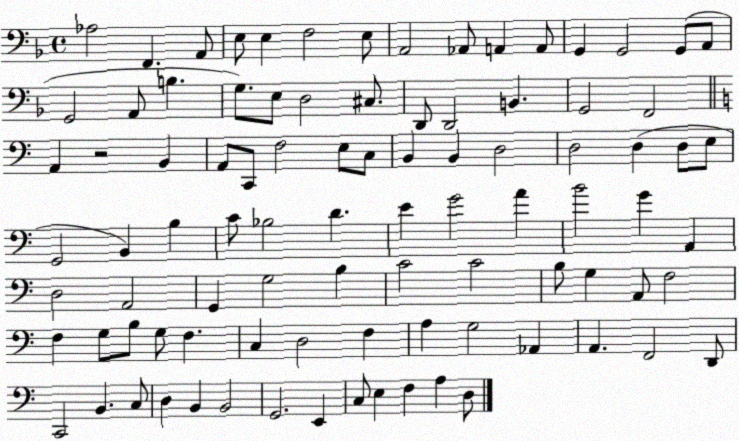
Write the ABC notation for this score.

X:1
T:
M:C
L:1/8
K:F clef=bass
_A,4 F,,3 =A,, | E, E,2 F,4 E, | A,,4 _A,, =A,,2 =A,, | G,,2 G,,4 (G,, A,, |
G,,4 A,, =B,3 | G,3/2) E, D,4 ^C,3/2 | D,, D,,4 =B,,3 | G,,4 F,,4 ||
K:Am clef=bass
A,,2 z4 B,,2 | A,, C,, F,4 E, C, | B,,2 B,,2 D,4 | D,4 (D,2 D, E, |
G,,4 B,,2) B,2 | C _B,4 D3 | E2 G4 A2 | B4 G2 A,,2 |
D,4 A,,4 | G,,2 G,4 B,2 | C4 C4 | B, G,2 A,, F,4 |
F,2 G, B, G, F,3 | C,2 D,4 F,2 | A,2 G,4 _A,,2 | A,,3 F,,4 D,, |
C,,4 B,,3 C, | D,2 B,,2 B,,4 | G,,6 E,,2 | C, E,2 F,2 A,2 D, |]